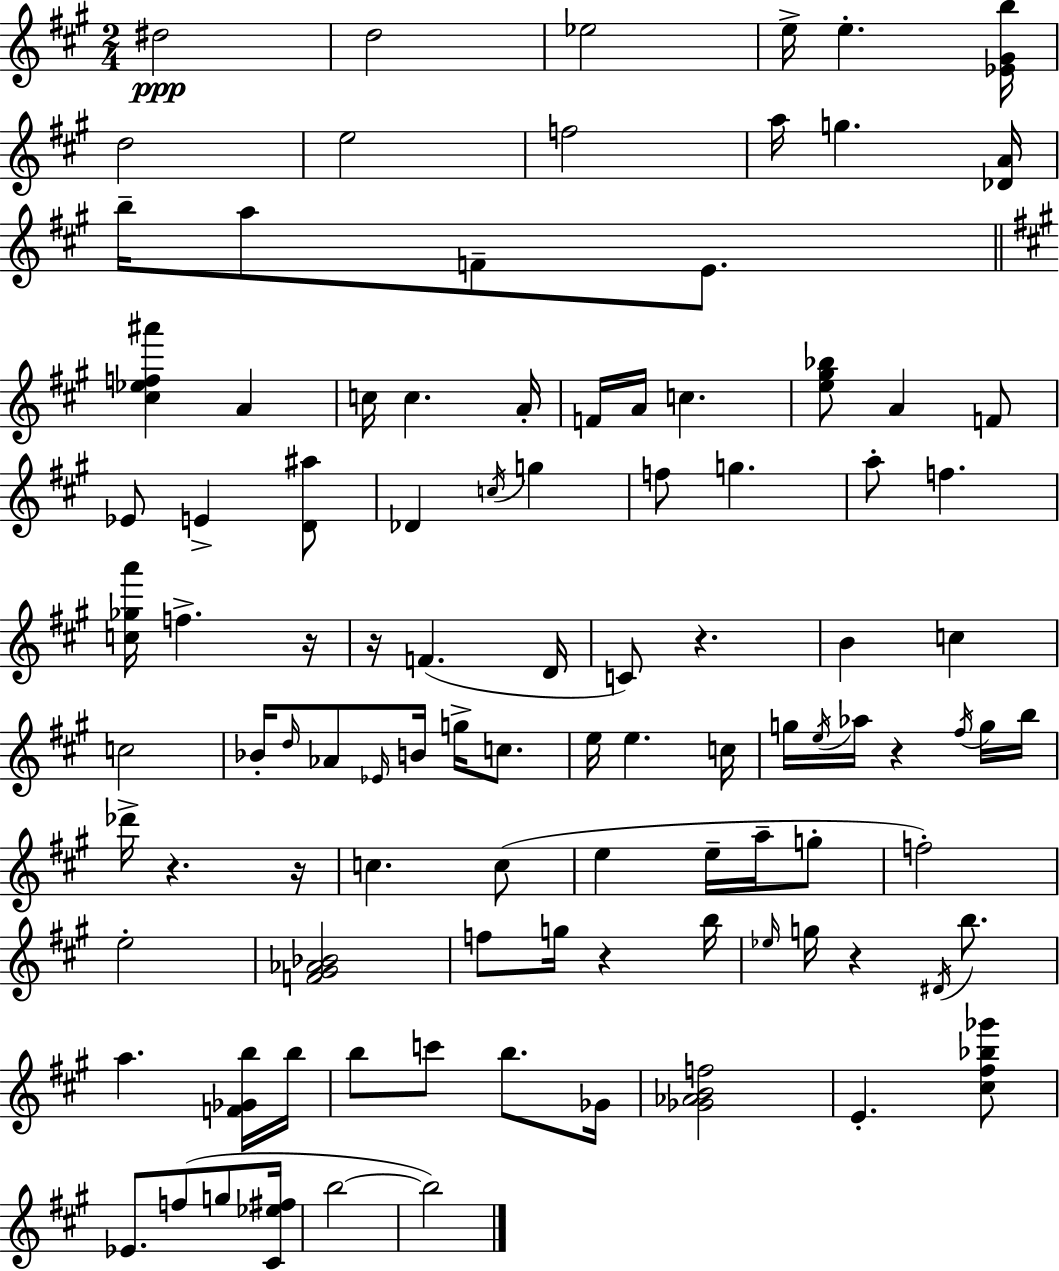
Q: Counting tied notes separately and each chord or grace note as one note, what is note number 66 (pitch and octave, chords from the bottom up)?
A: E5